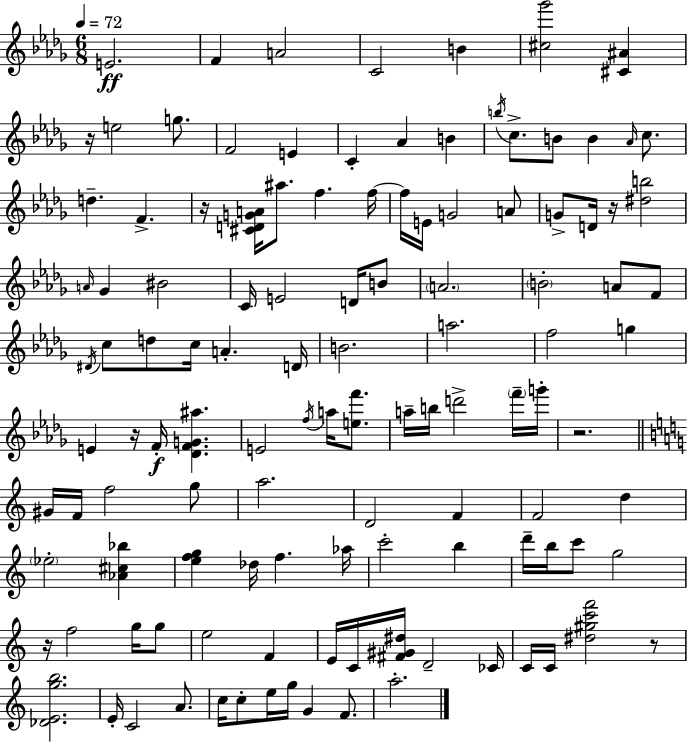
{
  \clef treble
  \numericTimeSignature
  \time 6/8
  \key bes \minor
  \tempo 4 = 72
  e'2.\ff | f'4 a'2 | c'2 b'4 | <cis'' ges'''>2 <cis' ais'>4 | \break r16 e''2 g''8. | f'2 e'4 | c'4-. aes'4 b'4 | \acciaccatura { b''16 } c''8.-> b'8 b'4 \grace { aes'16 } c''8. | \break d''4.-- f'4.-> | r16 <cis' d' g' a'>16 ais''8. f''4. f''16~ | f''16 e'16 g'2 a'8 | g'8-> d'16 r16 <dis'' b''>2 | \break \grace { a'16 } ges'4 bis'2 | c'16 e'2 d'16 b'8 | \parenthesize a'2. | \parenthesize b'2-. a'8 f'8 | \break \acciaccatura { dis'16 } c''8 d''8 c''16 a'4.-. d'16 | b'2. | a''2. | f''2 g''4 | \break e'4 r16 f'16-.\f <des' f' g' ais''>4. | e'2 \acciaccatura { f''16 } a''16 <e'' f'''>8. | a''16-- b''16 d'''2-> \parenthesize f'''16-- g'''16-. | r2. | \break \bar "||" \break \key c \major gis'16 f'16 f''2 g''8 | a''2. | d'2 f'4 | f'2 d''4 | \break \parenthesize ees''2-. <aes' cis'' bes''>4 | <e'' f'' g''>4 des''16 f''4. aes''16 | c'''2-. b''4 | d'''16-- b''16 c'''8 g''2 | \break r16 f''2 g''16 g''8 | e''2 f'4 | e'16 c'16 <fis' gis' dis''>16 d'2-- ces'16 | c'16 c'16 <dis'' gis'' c''' f'''>2 r8 | \break <des' e' g'' b''>2. | e'16-. c'2 a'8. | c''16 c''8-. e''16 g''16 g'4 f'8. | a''2.-. | \break \bar "|."
}